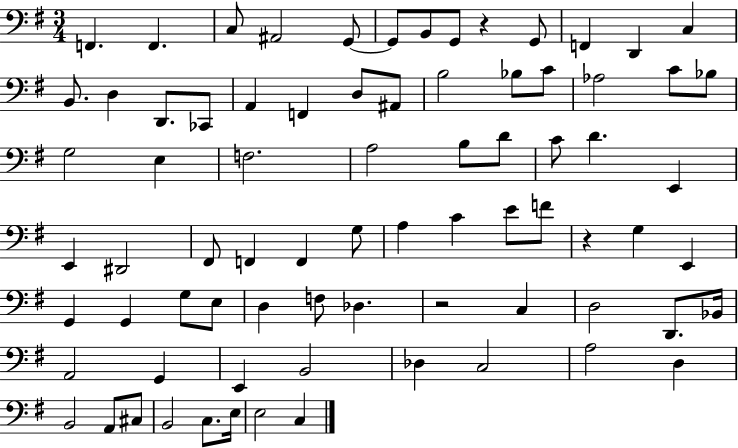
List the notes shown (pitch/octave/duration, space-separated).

F2/q. F2/q. C3/e A#2/h G2/e G2/e B2/e G2/e R/q G2/e F2/q D2/q C3/q B2/e. D3/q D2/e. Cb2/e A2/q F2/q D3/e A#2/e B3/h Bb3/e C4/e Ab3/h C4/e Bb3/e G3/h E3/q F3/h. A3/h B3/e D4/e C4/e D4/q. E2/q E2/q D#2/h F#2/e F2/q F2/q G3/e A3/q C4/q E4/e F4/e R/q G3/q E2/q G2/q G2/q G3/e E3/e D3/q F3/e Db3/q. R/h C3/q D3/h D2/e. Bb2/s A2/h G2/q E2/q B2/h Db3/q C3/h A3/h D3/q B2/h A2/e C#3/e B2/h C3/e. E3/s E3/h C3/q